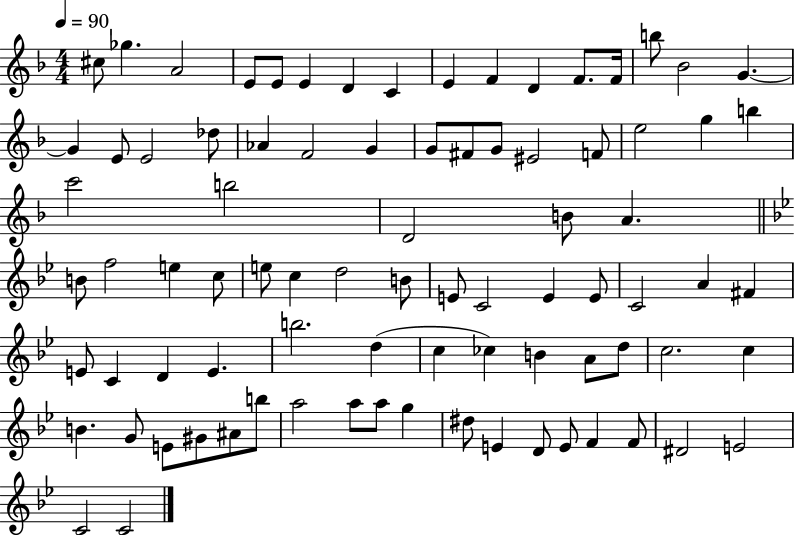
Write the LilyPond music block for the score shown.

{
  \clef treble
  \numericTimeSignature
  \time 4/4
  \key f \major
  \tempo 4 = 90
  cis''8 ges''4. a'2 | e'8 e'8 e'4 d'4 c'4 | e'4 f'4 d'4 f'8. f'16 | b''8 bes'2 g'4.~ | \break g'4 e'8 e'2 des''8 | aes'4 f'2 g'4 | g'8 fis'8 g'8 eis'2 f'8 | e''2 g''4 b''4 | \break c'''2 b''2 | d'2 b'8 a'4. | \bar "||" \break \key bes \major b'8 f''2 e''4 c''8 | e''8 c''4 d''2 b'8 | e'8 c'2 e'4 e'8 | c'2 a'4 fis'4 | \break e'8 c'4 d'4 e'4. | b''2. d''4( | c''4 ces''4) b'4 a'8 d''8 | c''2. c''4 | \break b'4. g'8 e'8 gis'8 ais'8 b''8 | a''2 a''8 a''8 g''4 | dis''8 e'4 d'8 e'8 f'4 f'8 | dis'2 e'2 | \break c'2 c'2 | \bar "|."
}